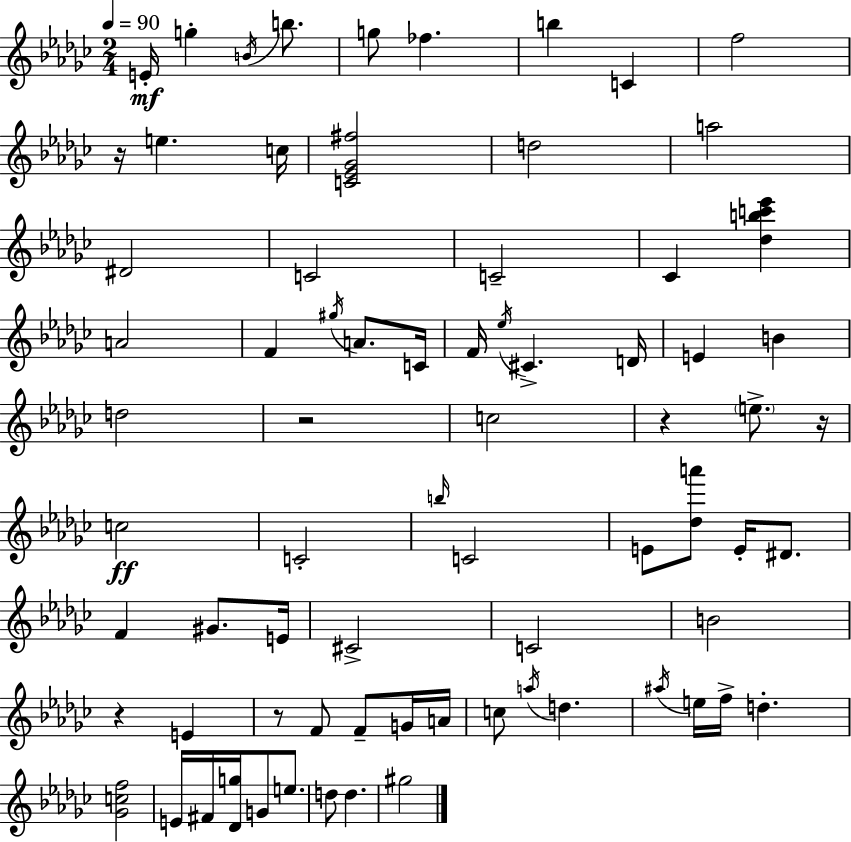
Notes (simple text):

E4/s G5/q {B4/s} B5/e. G5/e Fb5/q. B5/q C4/q F5/h R/s E5/q. C5/s [C4,Eb4,Gb4,F#5]/h D5/h A5/h D#4/h C4/h C4/h Cb4/q [Db5,B5,C6,Eb6]/q A4/h F4/q {G#5/s} A4/e. C4/s F4/s {Eb5/s} C#4/q. D4/s E4/q B4/q D5/h R/h C5/h R/q E5/e. R/s C5/h C4/h {B5/s} C4/h E4/e [Db5,A6]/e E4/s D#4/e. F4/q G#4/e. E4/s C#4/h C4/h B4/h R/q E4/q R/e F4/e F4/e G4/s A4/s C5/e {A5/s} D5/q. {A#5/s} E5/s F5/s D5/q. [Gb4,C5,F5]/h E4/s F#4/s [Db4,G5]/s G4/e E5/e. D5/e D5/q. G#5/h